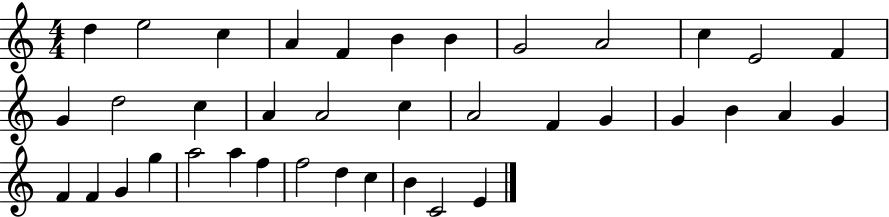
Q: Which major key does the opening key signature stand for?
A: C major